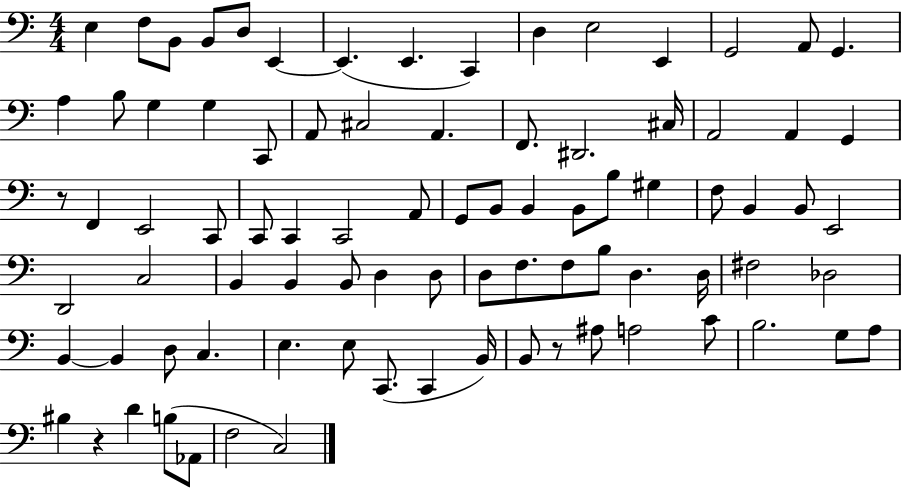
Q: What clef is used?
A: bass